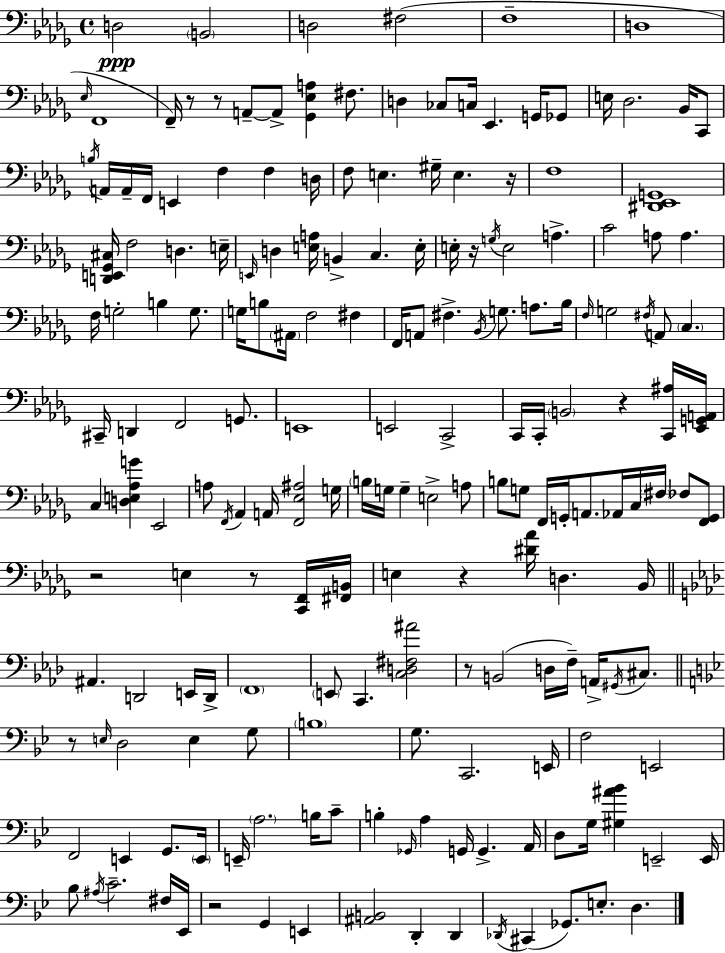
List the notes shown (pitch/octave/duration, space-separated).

D3/h B2/h D3/h F#3/h F3/w D3/w {Eb3/s} F2/w F2/s R/e R/e A2/e A2/e [Gb2,Eb3,A3]/q F#3/e. D3/q Cb3/e C3/s Eb2/q. G2/s Gb2/e E3/s Db3/h. Bb2/s C2/e {B3/s} A2/s A2/s F2/s E2/q F3/q F3/q D3/s F3/e E3/q. G#3/s E3/q. R/s F3/w [D#2,Eb2,G2]/w [D2,E2,Gb2,C#3]/s F3/h D3/q. E3/s {E2/s} D3/q [E3,A3]/s B2/q C3/q. E3/s E3/s R/s {G3/s} E3/h A3/q. C4/h A3/e A3/q. F3/s G3/h B3/q G3/e. G3/s B3/e A#2/s F3/h F#3/q F2/s A2/e F#3/q. {Bb2/s} G3/e. A3/e. Bb3/s {F3/s} G3/h {F#3/s} A2/e C3/q. C#2/s D2/q F2/h G2/e. E2/w E2/h C2/h C2/s C2/s B2/h R/q [C2,A#3]/s [Eb2,G2,A2]/s C3/q [D3,E3,Ab3,G4]/q Eb2/h A3/e {F2/s} Ab2/q A2/s [F2,Eb3,A#3]/h G3/s B3/s G3/s G3/q E3/h A3/e B3/e G3/e F2/s G2/s A2/e. Ab2/s C3/s F#3/s Fb3/e [F2,G2]/e R/h E3/q R/e [C2,F2]/s [F#2,B2]/s E3/q R/q [D#4,Ab4]/s D3/q. Bb2/s A#2/q. D2/h E2/s D2/s F2/w E2/e C2/q. [C3,D3,F#3,A#4]/h R/e B2/h D3/s F3/s A2/s {G#2/s} C#3/e. R/e {E3/s} D3/h E3/q G3/e B3/w G3/e. C2/h. E2/s F3/h E2/h F2/h E2/q G2/e. E2/s E2/s A3/h. B3/s C4/e B3/q {Gb2/s} A3/q G2/s G2/q. A2/s D3/e G3/s [G#3,A#4,Bb4]/q E2/h E2/s Bb3/e {A#3/s} C4/h. F#3/s Eb2/s R/h G2/q E2/q [A#2,B2]/h D2/q D2/q {Db2/s} C#2/q Gb2/e. E3/e. D3/q.